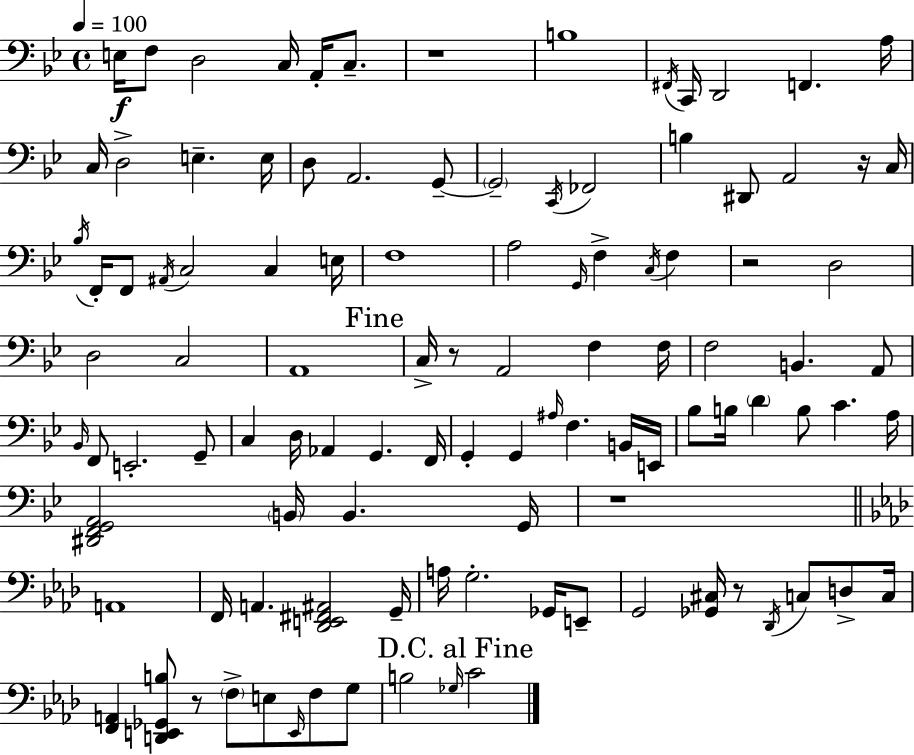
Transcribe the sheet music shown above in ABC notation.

X:1
T:
M:C
L:1/8
Q:1/4=100
K:Bb clef=bass
!f!=E,/2 F, D,4 C,/2 .A,,/2 !tenuto!C,3/2 | z8 | =B,8 | {/^F,,/2} C,,/2 D,,4 =F,,3 A,/2 |
C,/2 !accent!D,4 !tenuto!=E,3 =E,/2 | D, A,,6 !tenuto!G,,- | !tenuto!G,,4 {/C,,/2} _F,,4 | =B,2 ^D,, A,,4 z/2 C,/2 |
{/B,/2} .F,,/2 F,, {/^A,,/2} C,4 C,2 =E,/2 | F,8 | A,4 {G,,/2} !accent!F,2 {/C,/2} F,2 | z4 D,4 |
D,4 C,4 | A,,8 "^Fine"| !accent!C,/2 z A,,4 F,2 F,/2 | F,4 =B,,3 A,, |
{B,,/2} F,, .=E,,6 !tenuto!G,, | C,2 D,/2 _A,,2 G,,3 F,,/2 | .G,,2 G,,2 {^A,/2} F,3 =B,,/2 =E,,/2 | B, =B,/2 D2 =B, C3 A,/2 |
[^D,,F,,G,,A,,]4 =B,,/2 =B,,3 G,,/2 | z8 ||
K:Ab clef=bass
=A,,8 | F,,/2 =A,,3 [D,,=E,,^F,,^A,,]4 !tenuto!G,,/2 | =A,/2 .G,6 _G,,/2 !tenuto!=E,, | G,,4 [_G,,^C,]/2 z {/D,,/2} =C, !accent!=D, =C,/2 |
[F,,=A,,]2 [=D,,=E,,_G,,=B,] z !accent!F, =E, {=E,,/2} F, =G, | =B,4 {_G,/2} C4 "^D.C. al Fine"|]